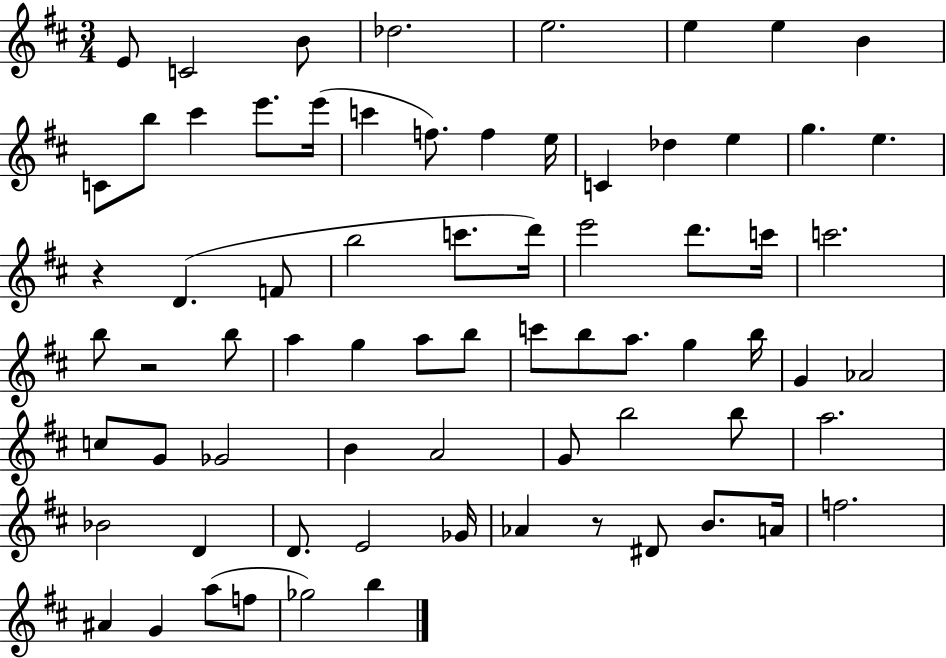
E4/e C4/h B4/e Db5/h. E5/h. E5/q E5/q B4/q C4/e B5/e C#6/q E6/e. E6/s C6/q F5/e. F5/q E5/s C4/q Db5/q E5/q G5/q. E5/q. R/q D4/q. F4/e B5/h C6/e. D6/s E6/h D6/e. C6/s C6/h. B5/e R/h B5/e A5/q G5/q A5/e B5/e C6/e B5/e A5/e. G5/q B5/s G4/q Ab4/h C5/e G4/e Gb4/h B4/q A4/h G4/e B5/h B5/e A5/h. Bb4/h D4/q D4/e. E4/h Gb4/s Ab4/q R/e D#4/e B4/e. A4/s F5/h. A#4/q G4/q A5/e F5/e Gb5/h B5/q